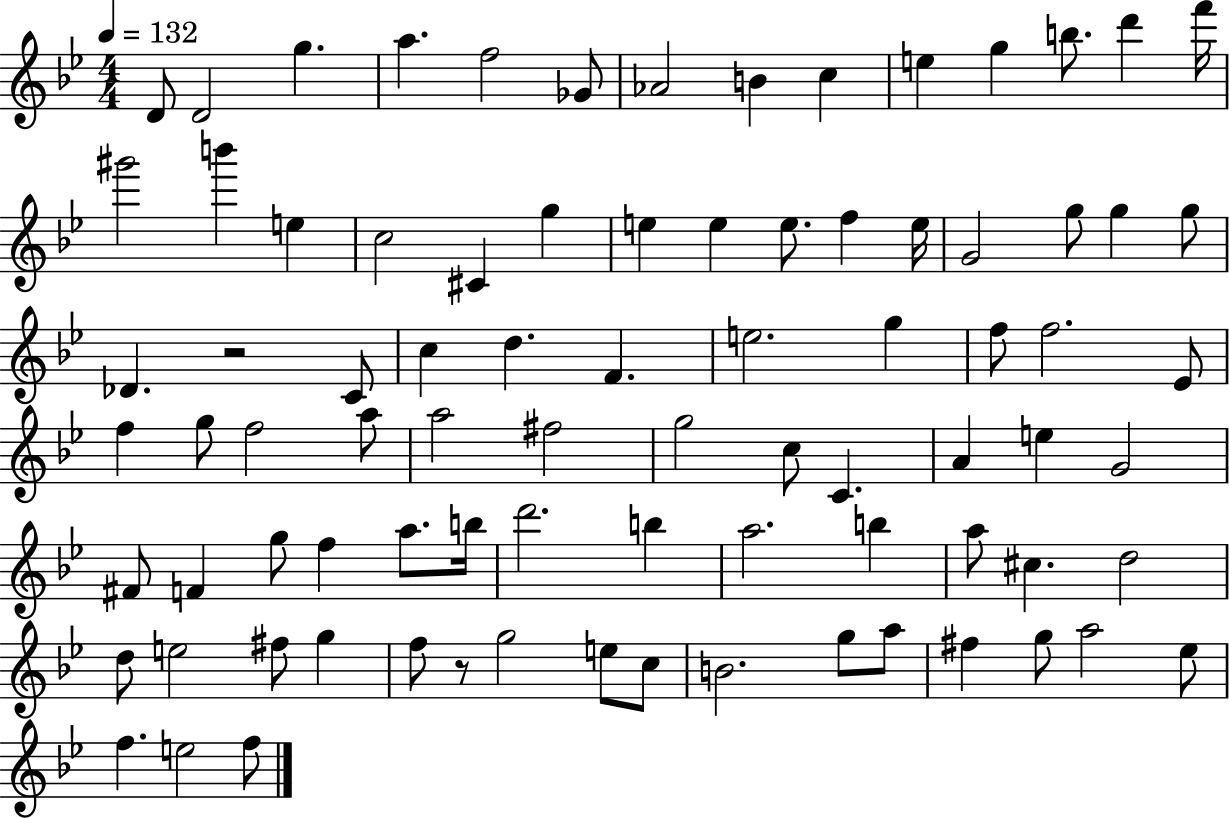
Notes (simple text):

D4/e D4/h G5/q. A5/q. F5/h Gb4/e Ab4/h B4/q C5/q E5/q G5/q B5/e. D6/q F6/s G#6/h B6/q E5/q C5/h C#4/q G5/q E5/q E5/q E5/e. F5/q E5/s G4/h G5/e G5/q G5/e Db4/q. R/h C4/e C5/q D5/q. F4/q. E5/h. G5/q F5/e F5/h. Eb4/e F5/q G5/e F5/h A5/e A5/h F#5/h G5/h C5/e C4/q. A4/q E5/q G4/h F#4/e F4/q G5/e F5/q A5/e. B5/s D6/h. B5/q A5/h. B5/q A5/e C#5/q. D5/h D5/e E5/h F#5/e G5/q F5/e R/e G5/h E5/e C5/e B4/h. G5/e A5/e F#5/q G5/e A5/h Eb5/e F5/q. E5/h F5/e